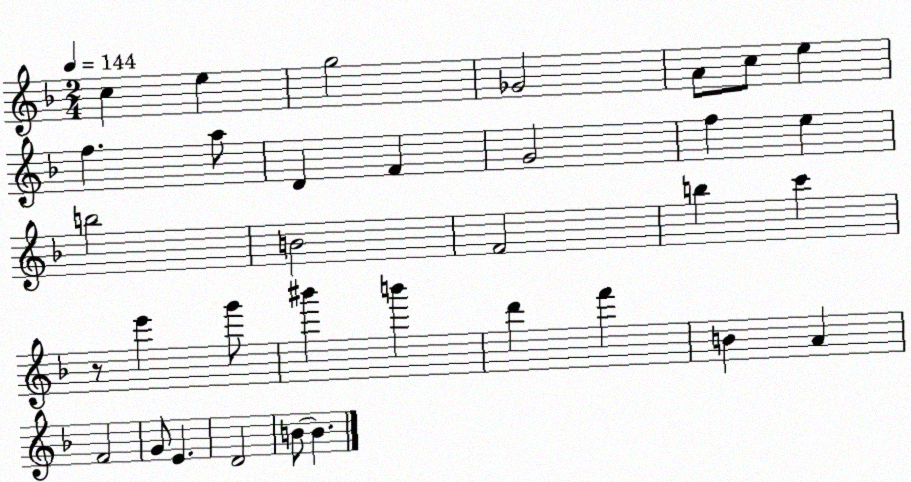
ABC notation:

X:1
T:
M:2/4
L:1/8
Q:1/4=144
K:F
c2 e2 | g4 | _G4 | A c e2 |
f3 a | D2 F2 | G4 | f2 e2 |
=b4 | =B4 | F4 | =b2 c'2 |
z e'2 g' | ^b'2 =b'2 | d'2 f'2 | =B2 A2 |
F4 | G E3 | D4 | =B- =B3 |]